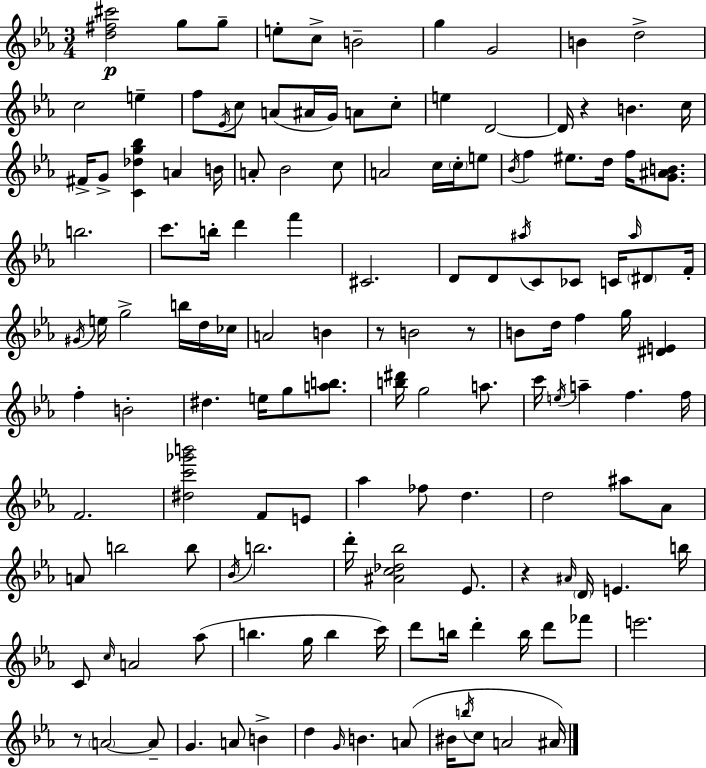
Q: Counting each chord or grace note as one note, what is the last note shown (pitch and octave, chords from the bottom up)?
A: A#4